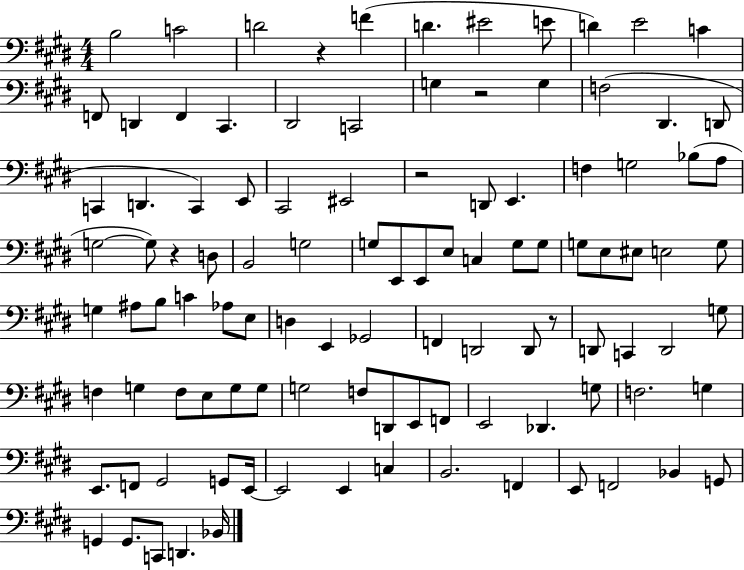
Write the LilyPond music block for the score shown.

{
  \clef bass
  \numericTimeSignature
  \time 4/4
  \key e \major
  b2 c'2 | d'2 r4 f'4( | d'4. eis'2 e'8 | d'4) e'2 c'4 | \break f,8 d,4 f,4 cis,4. | dis,2 c,2 | g4 r2 g4 | f2( dis,4. d,8 | \break c,4 d,4. c,4) e,8 | cis,2 eis,2 | r2 d,8 e,4. | f4 g2 bes8( a8 | \break g2~ g8) r4 d8 | b,2 g2 | g8 e,8 e,8 e8 c4 g8 g8 | g8 e8 eis8 e2 g8 | \break g4 ais8 b8 c'4 aes8 e8 | d4 e,4 ges,2 | f,4 d,2 d,8 r8 | d,8 c,4 d,2 g8 | \break f4 g4 f8 e8 g8 g8 | g2 f8 d,8 e,8 f,8 | e,2 des,4. g8 | f2. g4 | \break e,8. f,8 gis,2 g,8 e,16~ | e,2 e,4 c4 | b,2. f,4 | e,8 f,2 bes,4 g,8 | \break g,4 g,8. c,8 d,4. bes,16 | \bar "|."
}